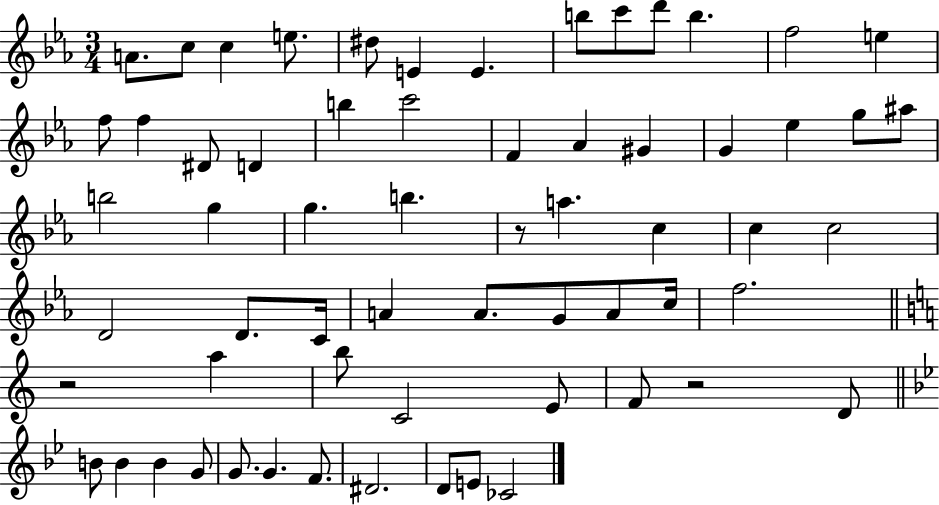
X:1
T:
M:3/4
L:1/8
K:Eb
=A3/2 c c2 =e3/2 | ^d =E2 =E3 | =b c' d' =b3 | f4 =e2 |
f f2 ^D =D2 | =b2 c'4 | F2 A2 ^G2 | G2 e2 g ^a |
=b4 g2 | g3 =b3 | z =a3 c2 | c2 c4 |
D4 D3/2 C/2 | =A2 =A3/2 G =A c/2 | f6 ||
K:C
z4 a2 | b C4 E | F z4 D ||
K:Gm
=B =B2 =B2 G | G3/2 G3 F3/2 | ^D6 | D =E _C4 |]